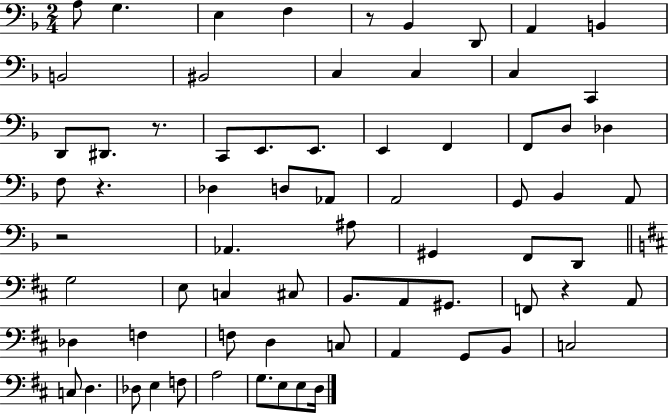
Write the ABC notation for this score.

X:1
T:
M:2/4
L:1/8
K:F clef=bass
A, G,3 | E,2 F,2 | z B,,2 D,, | A,,2 =B,,2 |
=B,,4 | ^B,,4 | C,2 C,2 | C,2 C,,2 |
D,, ^D,,3/2 z3/2 | C,, E,,3/2 E,,3/2 | E,,2 F,,2 | F,, D, _D,2 |
F, z3 | _D,2 =D, _A,, | A,,4 | G,, B,,2 A,, |
z4 | _A,,3 ^A, | ^G,,2 F,, D,, ||
K:D clef=bass
G,4 | E, =C,2 ^C, | B,,3/2 A,, ^G,,3/2 | =F,, z2 A,, |
_D,2 =F,2 | =F, D,2 =C, | A,,2 G,, B,, | =C,4 |
=C, D,3 | _D, E,2 =F, | A,4 | G,3/2 E, E, D,/2 |]